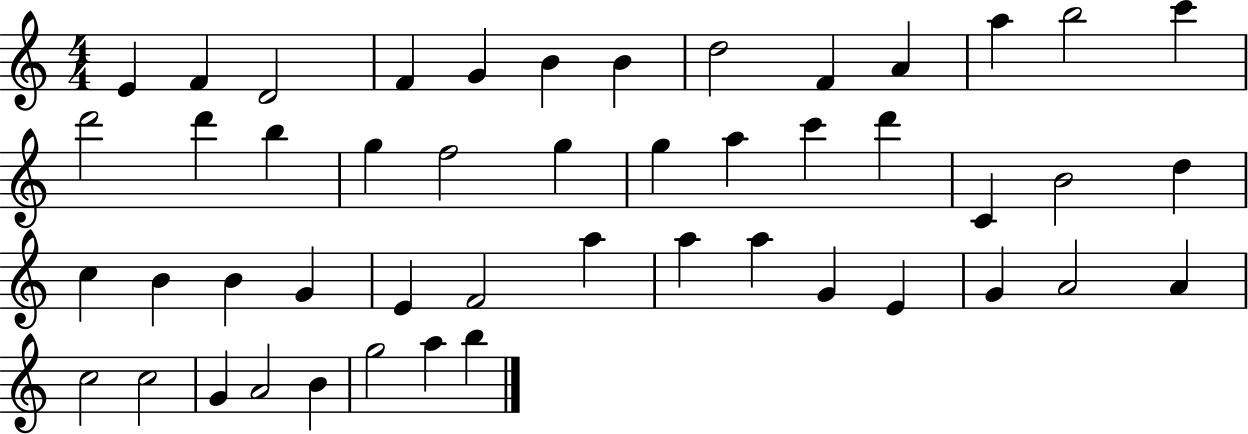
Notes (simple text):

E4/q F4/q D4/h F4/q G4/q B4/q B4/q D5/h F4/q A4/q A5/q B5/h C6/q D6/h D6/q B5/q G5/q F5/h G5/q G5/q A5/q C6/q D6/q C4/q B4/h D5/q C5/q B4/q B4/q G4/q E4/q F4/h A5/q A5/q A5/q G4/q E4/q G4/q A4/h A4/q C5/h C5/h G4/q A4/h B4/q G5/h A5/q B5/q